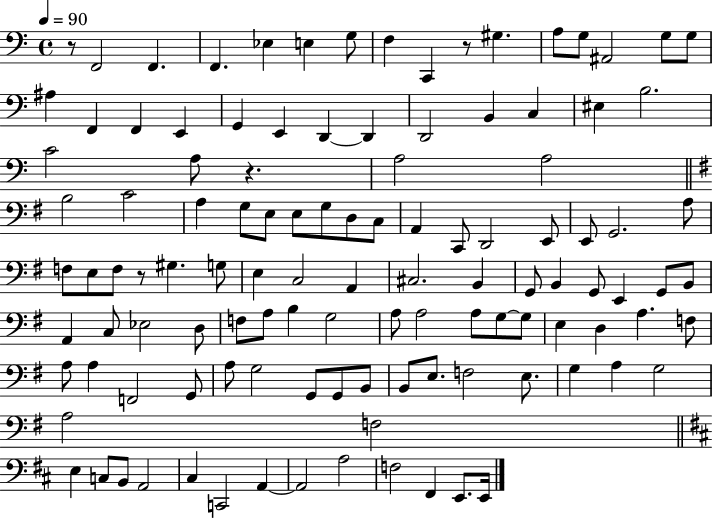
X:1
T:
M:C
L:1/8
Q:1/4=90
K:C clef=bass
z F,,4 F,,3 | F,,3 _E,2 =E,2 G, | F,2 C,,2 z ^G,3 | A, G, ^A,,4 G, G, |
^A,2 F,,2 F,,2 E,,2 | G,,2 E,,2 D,,2- D,,2 | D,,4 B,,2 C,2 | ^E,2 B,6 |
C4 A, z3 | A,4 A,4 ||
K:G clef=bass
B,4 C4 | A,2 G, E, E, G, D, C, | A,,2 C,, D,,4 E,, | E,, G,,6 A, |
=F, E, =F, z ^G,3 =G, | E,2 C,4 A,,2 | ^C,6 B,,2 | G,, B,,2 G,, E,,2 G,, B,, |
A,,2 C, _E,4 D, | =F, A, B,2 G,4 | A, A,4 A, G,- G, | E,2 D,2 A,3 =F, |
A, A,2 =F,,4 G,, | A, G,4 G,, G,, B,, | B,, E,3/2 =F,4 E,3/2 | G,2 A,2 G,4 |
A,4 =F,4 ||
K:Bm clef=bass
E,2 =C, B,, A,,4 | C,2 =C,,4 A,,2- | A,,4 A,4 | =F,4 ^F,,2 E,,3/2 E,,/2 |]